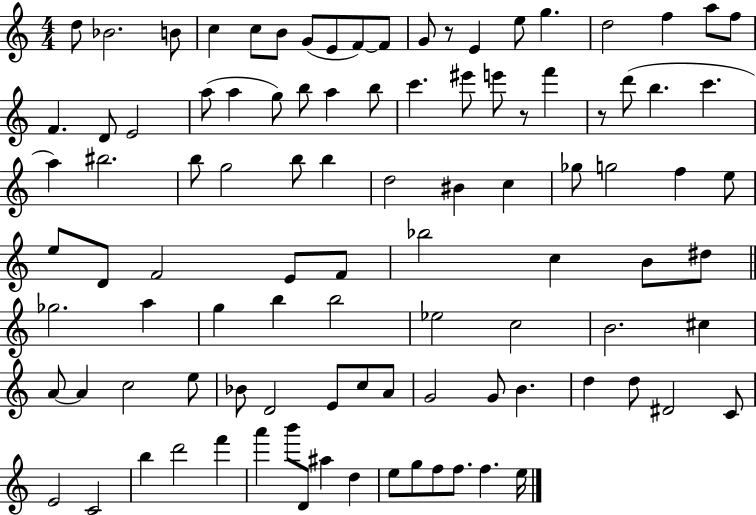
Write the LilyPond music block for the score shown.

{
  \clef treble
  \numericTimeSignature
  \time 4/4
  \key c \major
  d''8 bes'2. b'8 | c''4 c''8 b'8 g'8( e'8 f'8~) f'8 | g'8 r8 e'4 e''8 g''4. | d''2 f''4 a''8 f''8 | \break f'4. d'8 e'2 | a''8( a''4 g''8) b''8 a''4 b''8 | c'''4. eis'''8 e'''8 r8 f'''4 | r8 d'''8( b''4. c'''4. | \break a''4) bis''2. | b''8 g''2 b''8 b''4 | d''2 bis'4 c''4 | ges''8 g''2 f''4 e''8 | \break e''8 d'8 f'2 e'8 f'8 | bes''2 c''4 b'8 dis''8 | \bar "||" \break \key c \major ges''2. a''4 | g''4 b''4 b''2 | ees''2 c''2 | b'2. cis''4 | \break a'8~ a'4 c''2 e''8 | bes'8 d'2 e'8 c''8 a'8 | g'2 g'8 b'4. | d''4 d''8 dis'2 c'8 | \break e'2 c'2 | b''4 d'''2 f'''4 | a'''4 b'''8 d'8 ais''4 d''4 | e''8 g''8 f''8 f''8. f''4. e''16 | \break \bar "|."
}